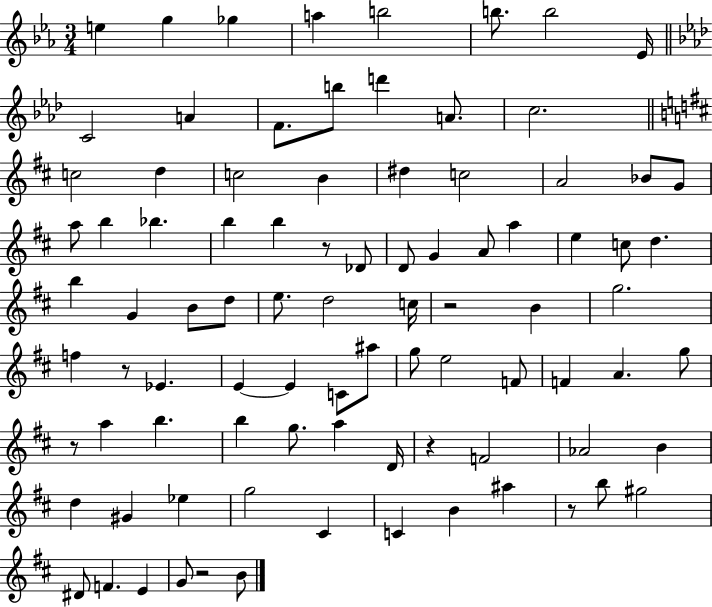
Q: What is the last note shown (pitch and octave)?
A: B4